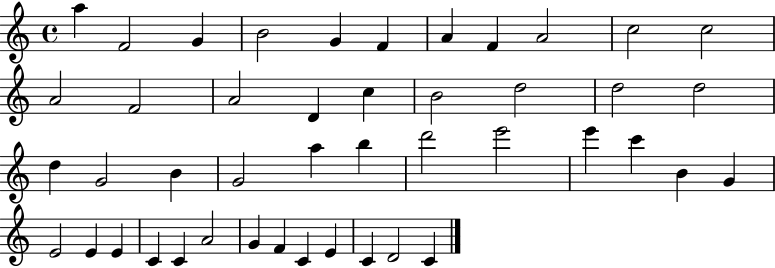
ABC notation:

X:1
T:
M:C
L:1/8
K:C
a2 F4 G2 | B4 G2 F2 | A2 F2 A4 | c4 c4 |
A4 F4 | A4 D2 c2 | B4 d4 | d4 d4 |
d2 G4 B2 | G4 a2 b2 | d'4 e'4 | e'2 c'2 B2 G2 |
E4 E2 E2 | C2 C2 A4 | G2 F2 C2 E2 | C2 D4 C2 |]